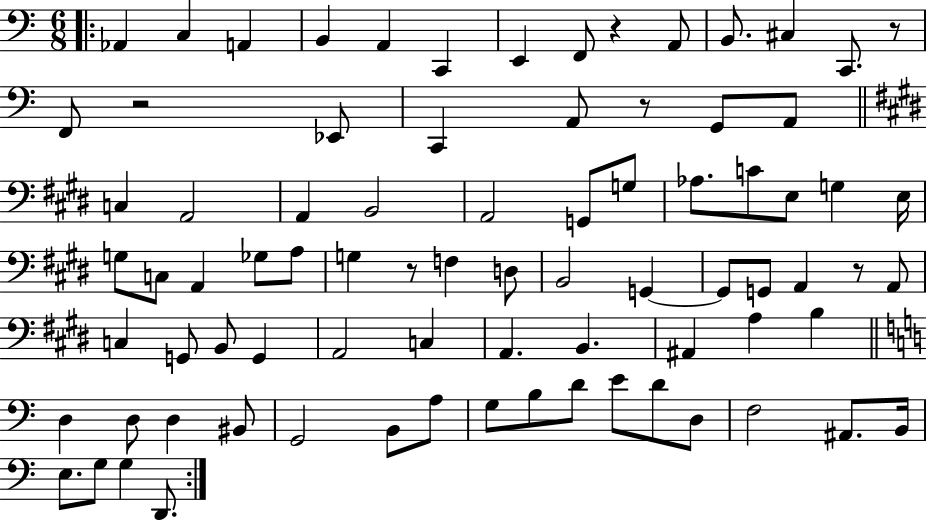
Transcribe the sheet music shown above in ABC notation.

X:1
T:
M:6/8
L:1/8
K:C clef=bass
|: _A,,2 C,2 =A,,2 | B,,2 A,,2 C,,2 | E,,2 F,, z2 A,, | B,,3/2 ^C,2 =C,,3/2 z |
F,, z4 _E,, | C,,2 A,, z G,, A,, ||
K:E clef=bass
=C,2 A,,4 | A,,2 B,,4 | A,,4 =G,, =G, | _A,3/2 =C E, =G,2 E,/2 |
=G, =C, A,,2 _G, A, | =G,2 z =F,2 =D, | B,,4 =G,,2- | =G,, =G,, A,,2 z A,, |
=C,2 =G,, B,, =G,,2 | A,,4 =C,2 | A,,3 B,,3 | ^A,,2 =A,2 B,2 ||
K:C clef=bass
D,2 D, D,2 ^B,, | G,,4 B,, A, | G, B, D E D D, | F,4 ^A,,3/2 B,,/2 |
E,3/2 G, G,2 D,,3/2 :|